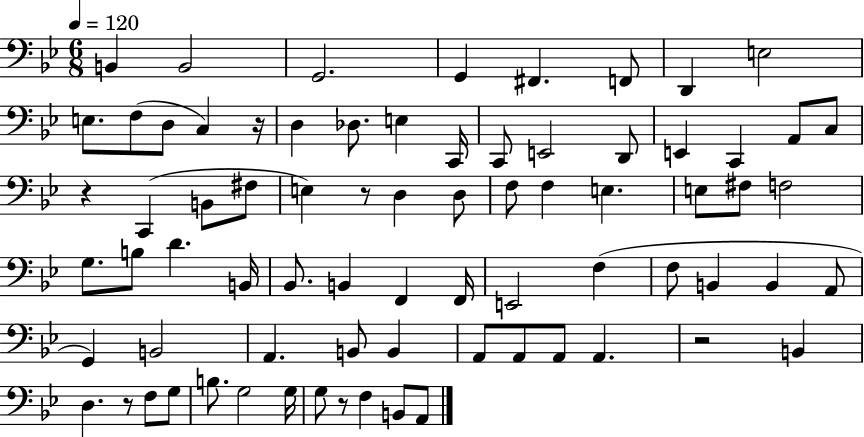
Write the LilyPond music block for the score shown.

{
  \clef bass
  \numericTimeSignature
  \time 6/8
  \key bes \major
  \tempo 4 = 120
  b,4 b,2 | g,2. | g,4 fis,4. f,8 | d,4 e2 | \break e8. f8( d8 c4) r16 | d4 des8. e4 c,16 | c,8 e,2 d,8 | e,4 c,4 a,8 c8 | \break r4 c,4( b,8 fis8 | e4) r8 d4 d8 | f8 f4 e4. | e8 fis8 f2 | \break g8. b8 d'4. b,16 | bes,8. b,4 f,4 f,16 | e,2 f4( | f8 b,4 b,4 a,8 | \break g,4) b,2 | a,4. b,8 b,4 | a,8 a,8 a,8 a,4. | r2 b,4 | \break d4. r8 f8 g8 | b8. g2 g16 | g8 r8 f4 b,8 a,8 | \bar "|."
}